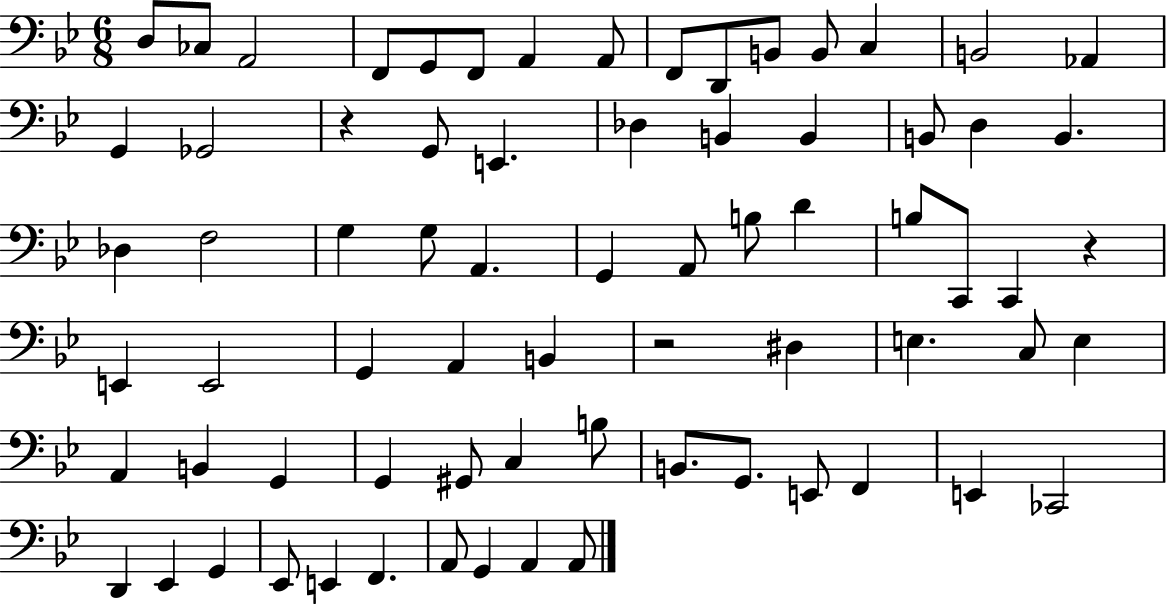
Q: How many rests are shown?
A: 3